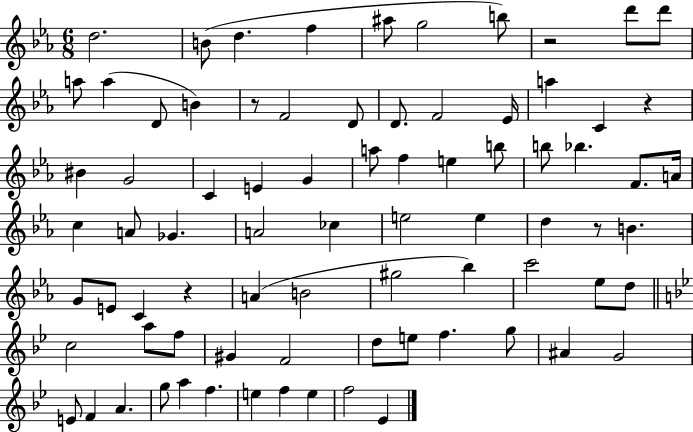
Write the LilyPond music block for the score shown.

{
  \clef treble
  \numericTimeSignature
  \time 6/8
  \key ees \major
  d''2. | b'8( d''4. f''4 | ais''8 g''2 b''8) | r2 d'''8 d'''8 | \break a''8 a''4( d'8 b'4) | r8 f'2 d'8 | d'8. f'2 ees'16 | a''4 c'4 r4 | \break bis'4 g'2 | c'4 e'4 g'4 | a''8 f''4 e''4 b''8 | b''8 bes''4. f'8. a'16 | \break c''4 a'8 ges'4. | a'2 ces''4 | e''2 e''4 | d''4 r8 b'4. | \break g'8 e'8 c'4 r4 | a'4( b'2 | gis''2 bes''4) | c'''2 ees''8 d''8 | \break \bar "||" \break \key bes \major c''2 a''8 f''8 | gis'4 f'2 | d''8 e''8 f''4. g''8 | ais'4 g'2 | \break e'8 f'4 a'4. | g''8 a''4 f''4. | e''4 f''4 e''4 | f''2 ees'4 | \break \bar "|."
}